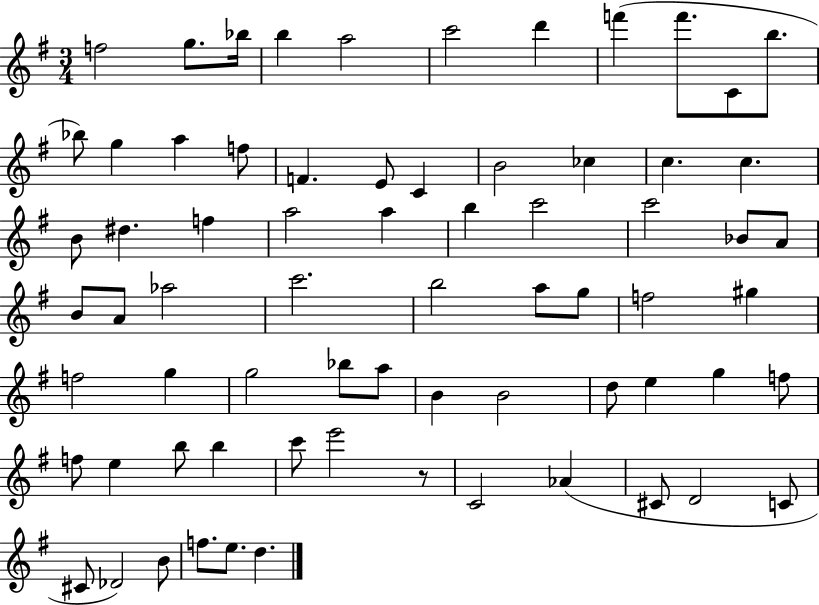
F5/h G5/e. Bb5/s B5/q A5/h C6/h D6/q F6/q F6/e. C4/e B5/e. Bb5/e G5/q A5/q F5/e F4/q. E4/e C4/q B4/h Cb5/q C5/q. C5/q. B4/e D#5/q. F5/q A5/h A5/q B5/q C6/h C6/h Bb4/e A4/e B4/e A4/e Ab5/h C6/h. B5/h A5/e G5/e F5/h G#5/q F5/h G5/q G5/h Bb5/e A5/e B4/q B4/h D5/e E5/q G5/q F5/e F5/e E5/q B5/e B5/q C6/e E6/h R/e C4/h Ab4/q C#4/e D4/h C4/e C#4/e Db4/h B4/e F5/e. E5/e. D5/q.